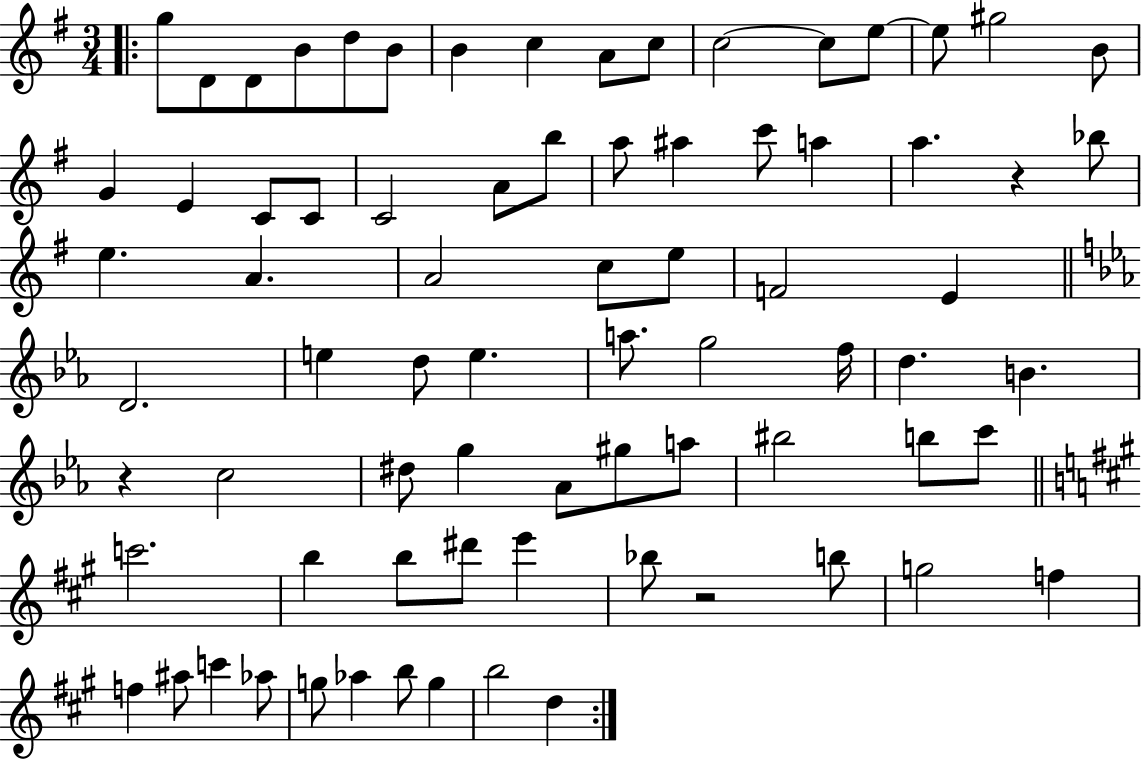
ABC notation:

X:1
T:
M:3/4
L:1/8
K:G
|: g D D B d B | B2 c2 A c | c4- c e- | e ^g4 B |
G2 E2 C C | C4 A b | a ^a2 c' =a2 | a3 z2 _b |
e3 A3 | A4 c e | =F4 E2 ||
K:Cm
D6 | =e2 d =e3 | =a3/2 g4 f/2 | d3 =B3 |
z2 c4 | ^d g2 A ^g =a | ^b4 =b c' ||
K:A
=c'6 | b2 b ^d' e'2 | _b z4 =b | =g4 =f2 |
=f2 ^a =c'2 _a | =g _a2 b =g2 | b4 d2 :|